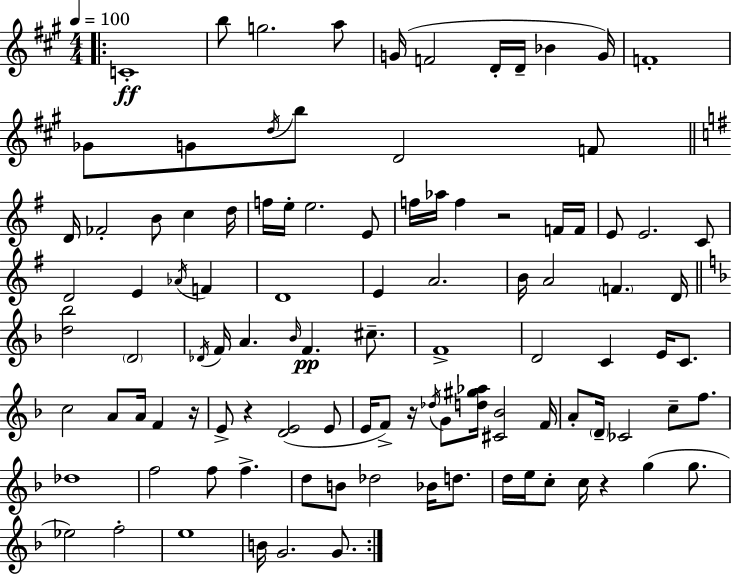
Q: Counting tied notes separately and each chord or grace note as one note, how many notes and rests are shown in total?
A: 103